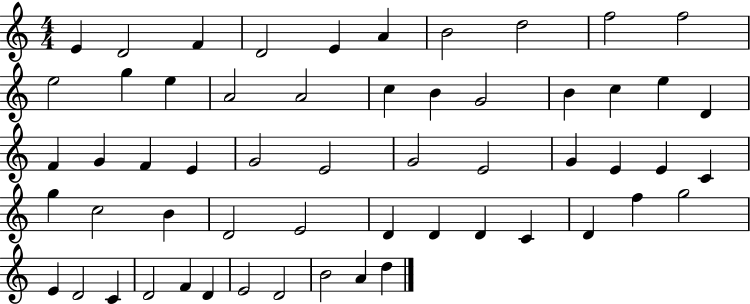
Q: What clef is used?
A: treble